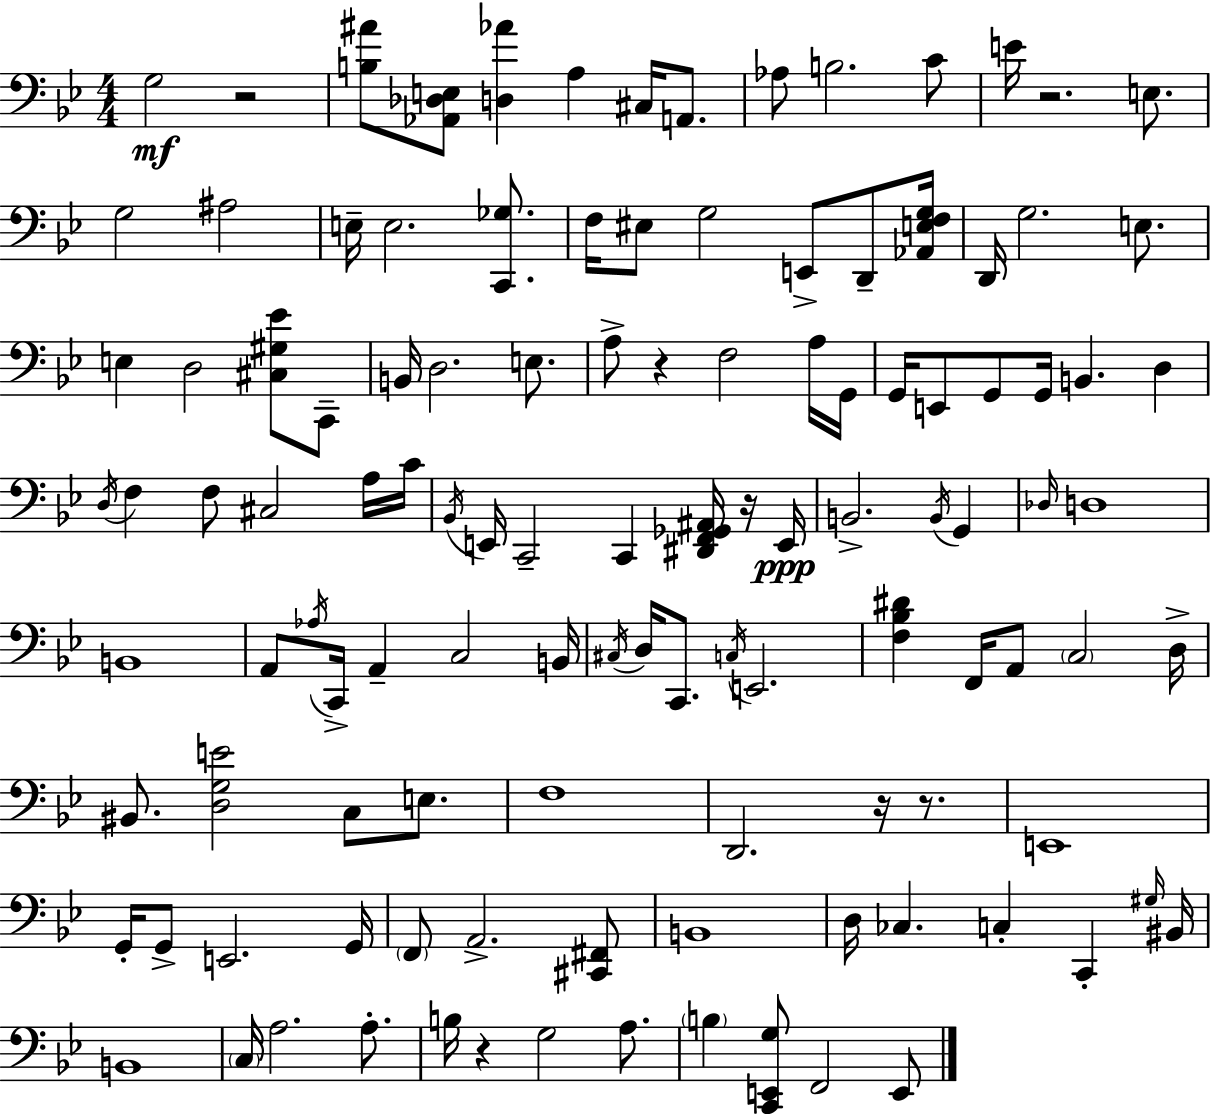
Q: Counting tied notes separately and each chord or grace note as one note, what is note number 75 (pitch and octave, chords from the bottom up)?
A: A2